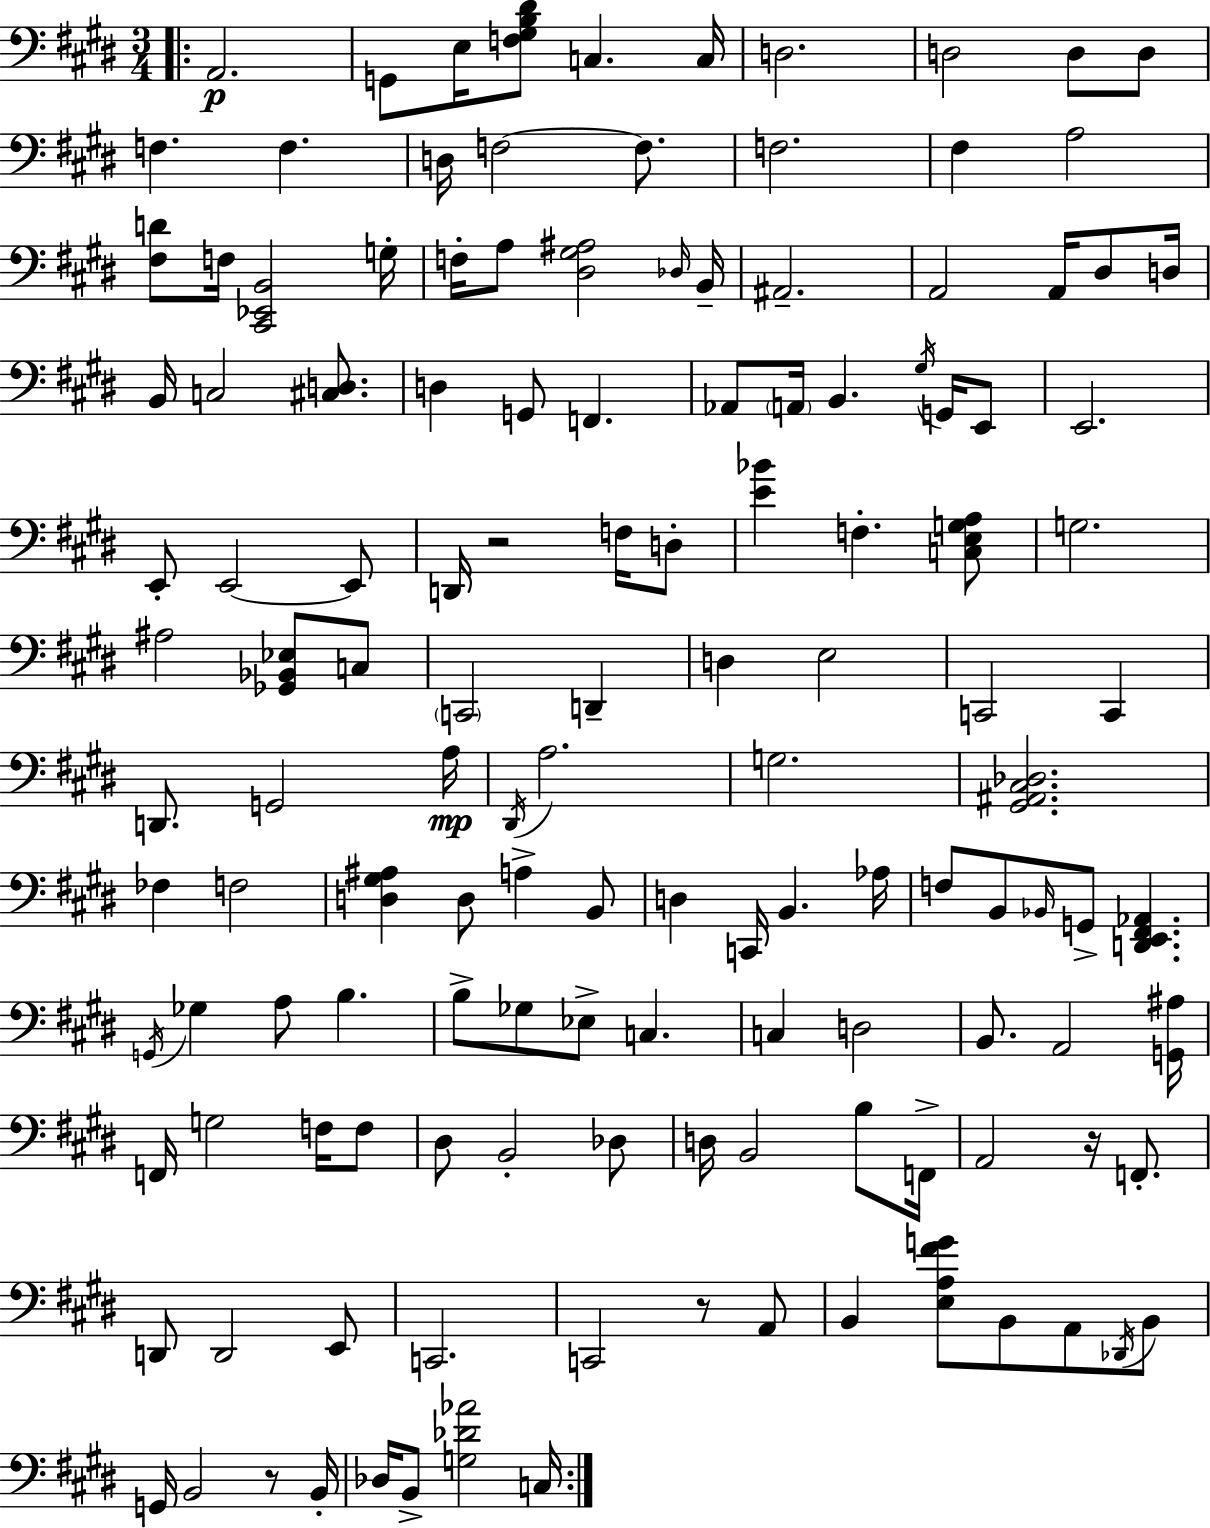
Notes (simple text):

A2/h. G2/e E3/s [F3,G#3,B3,D#4]/e C3/q. C3/s D3/h. D3/h D3/e D3/e F3/q. F3/q. D3/s F3/h F3/e. F3/h. F#3/q A3/h [F#3,D4]/e F3/s [C#2,Eb2,B2]/h G3/s F3/s A3/e [D#3,G#3,A#3]/h {Db3/s} B2/s A#2/h. A2/h A2/s D#3/e D3/s B2/s C3/h [C#3,D3]/e. D3/q G2/e F2/q. Ab2/e A2/s B2/q. {G#3/s} G2/s E2/e E2/h. E2/e E2/h E2/e D2/s R/h F3/s D3/e [E4,Bb4]/q F3/q. [C3,E3,G3,A3]/e G3/h. A#3/h [Gb2,Bb2,Eb3]/e C3/e C2/h D2/q D3/q E3/h C2/h C2/q D2/e. G2/h A3/s {D#2/s} A3/h. G3/h. [G#2,A#2,C#3,Db3]/h. Fb3/q F3/h [D3,G#3,A#3]/q D3/e A3/q B2/e D3/q C2/s B2/q. Ab3/s F3/e B2/e {Bb2/s} G2/e [D2,E2,F#2,Ab2]/q. {G2/s} Gb3/q A3/e B3/q. B3/e Gb3/e Eb3/e C3/q. C3/q D3/h B2/e. A2/h [G2,A#3]/s F2/s G3/h F3/s F3/e D#3/e B2/h Db3/e D3/s B2/h B3/e F2/s A2/h R/s F2/e. D2/e D2/h E2/e C2/h. C2/h R/e A2/e B2/q [E3,A3,F#4,G4]/e B2/e A2/e {Db2/s} B2/e G2/s B2/h R/e B2/s Db3/s B2/e [G3,Db4,Ab4]/h C3/s